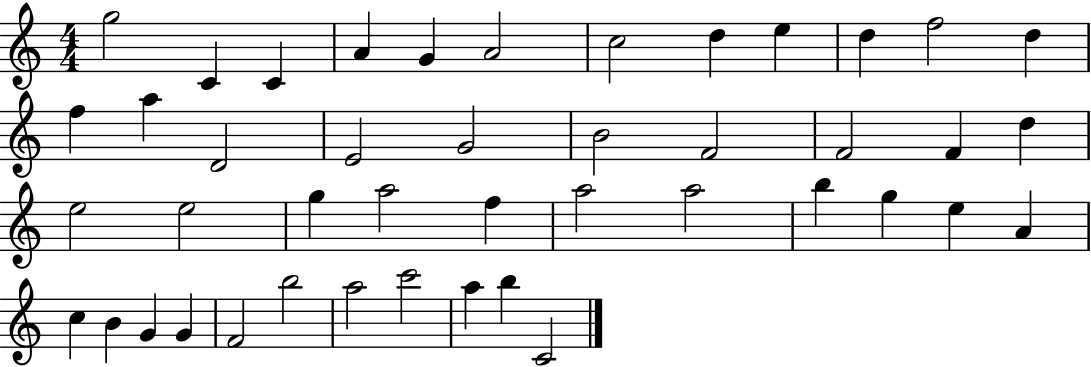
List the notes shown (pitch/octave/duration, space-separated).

G5/h C4/q C4/q A4/q G4/q A4/h C5/h D5/q E5/q D5/q F5/h D5/q F5/q A5/q D4/h E4/h G4/h B4/h F4/h F4/h F4/q D5/q E5/h E5/h G5/q A5/h F5/q A5/h A5/h B5/q G5/q E5/q A4/q C5/q B4/q G4/q G4/q F4/h B5/h A5/h C6/h A5/q B5/q C4/h